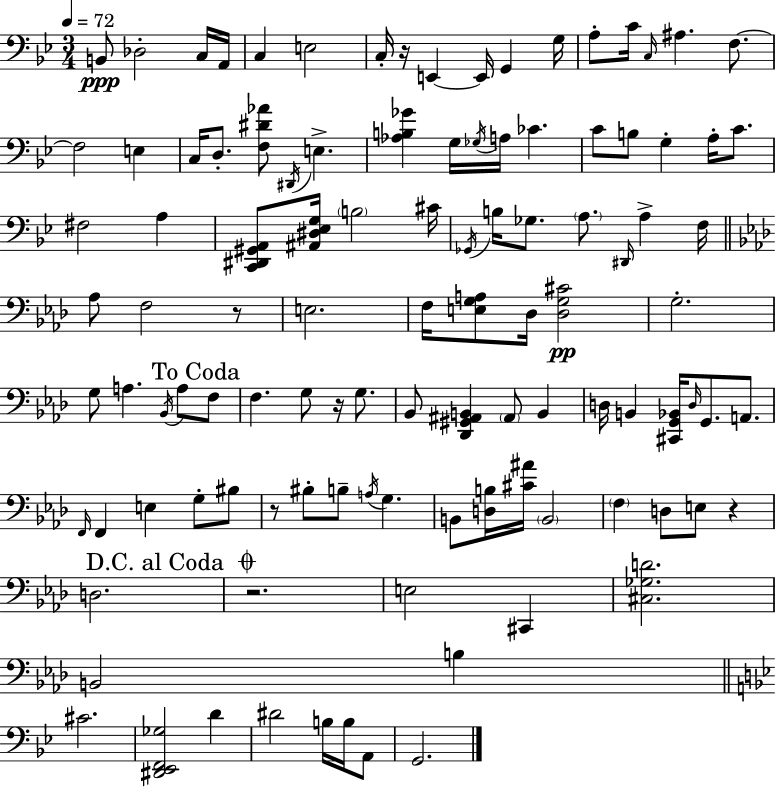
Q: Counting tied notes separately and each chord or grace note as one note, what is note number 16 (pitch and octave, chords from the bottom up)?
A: F3